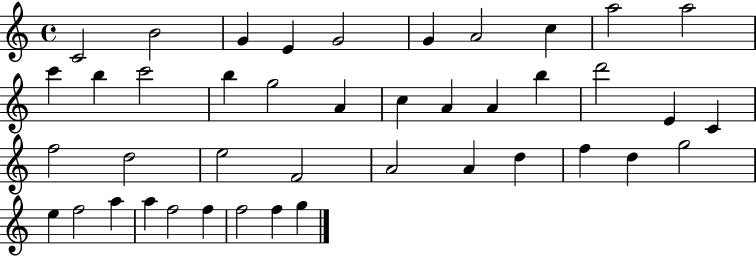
{
  \clef treble
  \time 4/4
  \defaultTimeSignature
  \key c \major
  c'2 b'2 | g'4 e'4 g'2 | g'4 a'2 c''4 | a''2 a''2 | \break c'''4 b''4 c'''2 | b''4 g''2 a'4 | c''4 a'4 a'4 b''4 | d'''2 e'4 c'4 | \break f''2 d''2 | e''2 f'2 | a'2 a'4 d''4 | f''4 d''4 g''2 | \break e''4 f''2 a''4 | a''4 f''2 f''4 | f''2 f''4 g''4 | \bar "|."
}